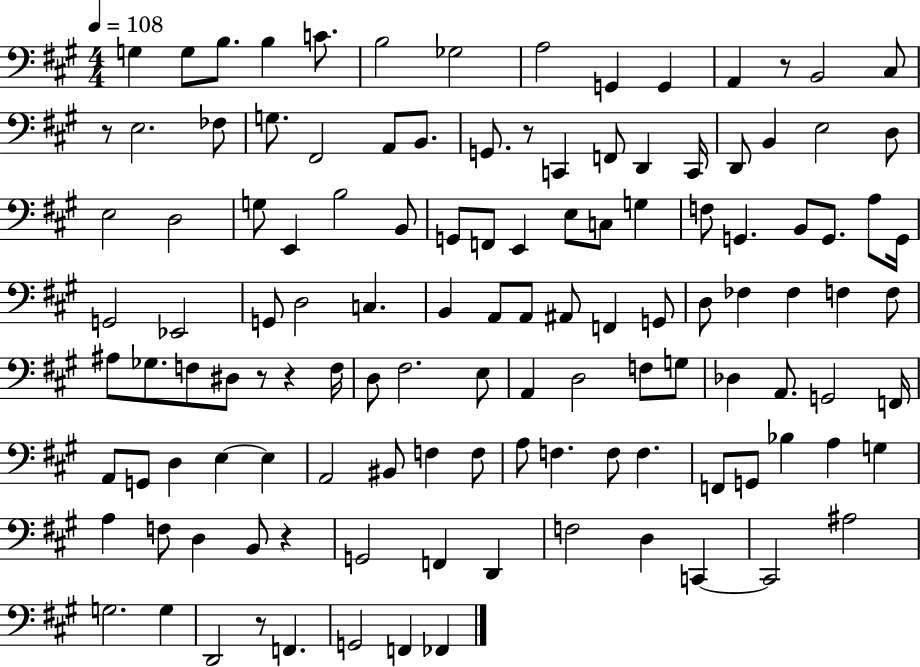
X:1
T:
M:4/4
L:1/8
Q:1/4=108
K:A clef=bass
=G,2 =G, B,3/2 B,2 =C3/2 | B,4 _G,4 | A,4 =G,,2 =G,,2 | A,,2 z B,,4 C, |
z E,6 _F, | =G,3/2 F,,4 A,, B,,3/2 | =G,,3/2 z =C,,2 =F,, D,,2 =C,,/2 | D,, B,,2 E,4 D, |
E,4 D,4 | =G, E,,2 B,4 B,, | =G,, =F,, E,,2 E, =C, =G,2 | =F, =G,,3 B,, =G,,3/2 A, =G,,/2 |
=G,,4 _E,,4 | =G,, D,4 =C,3 | B,,2 A,, A,, ^A,, =F,,2 =G,, | D, _F,2 _F,2 =F,2 =F, |
^A, _G,3/2 =F, ^D, z z2 =F,/2 | D, F,6 E, | A,,2 D,4 =F, =G, | _D,2 A,,3/2 =G,,4 =F,,/2 |
A,, =G,, D,2 E,2- E,2 | A,,4 ^B,, =F,2 =F, | A, =F,3 =F, =F,3 | =F,, =G,, _B,2 A,2 =G,2 |
A,2 =F, D,2 B,, z2 | =G,,4 =F,,2 D,,2 | =F,4 D,2 =C,,2- | =C,,4 ^A,4 |
=G,6 =G,2 | D,,4 z =F,,3 | =G,,4 =F,,2 _F,,2 |]